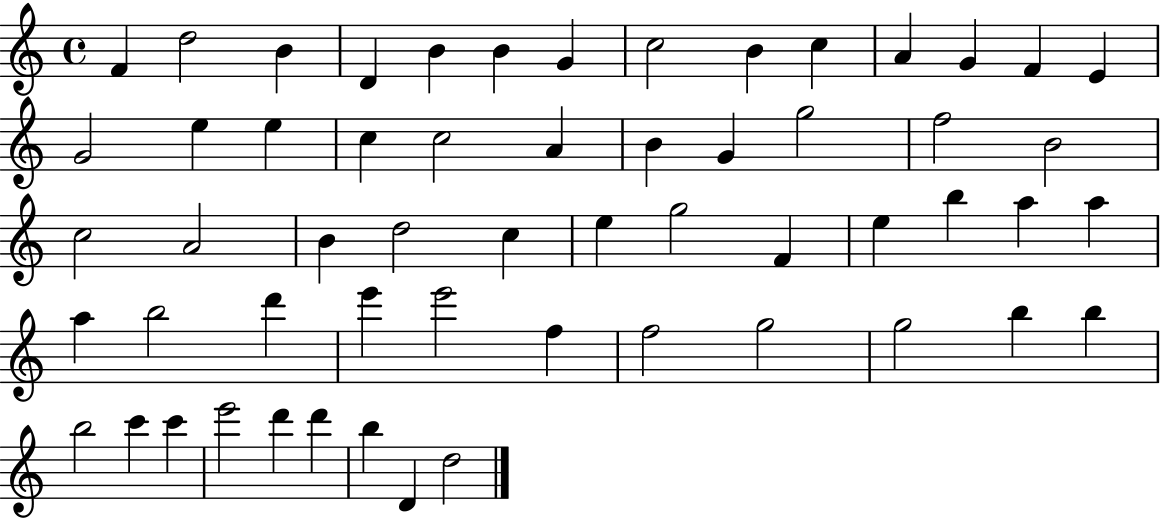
F4/q D5/h B4/q D4/q B4/q B4/q G4/q C5/h B4/q C5/q A4/q G4/q F4/q E4/q G4/h E5/q E5/q C5/q C5/h A4/q B4/q G4/q G5/h F5/h B4/h C5/h A4/h B4/q D5/h C5/q E5/q G5/h F4/q E5/q B5/q A5/q A5/q A5/q B5/h D6/q E6/q E6/h F5/q F5/h G5/h G5/h B5/q B5/q B5/h C6/q C6/q E6/h D6/q D6/q B5/q D4/q D5/h